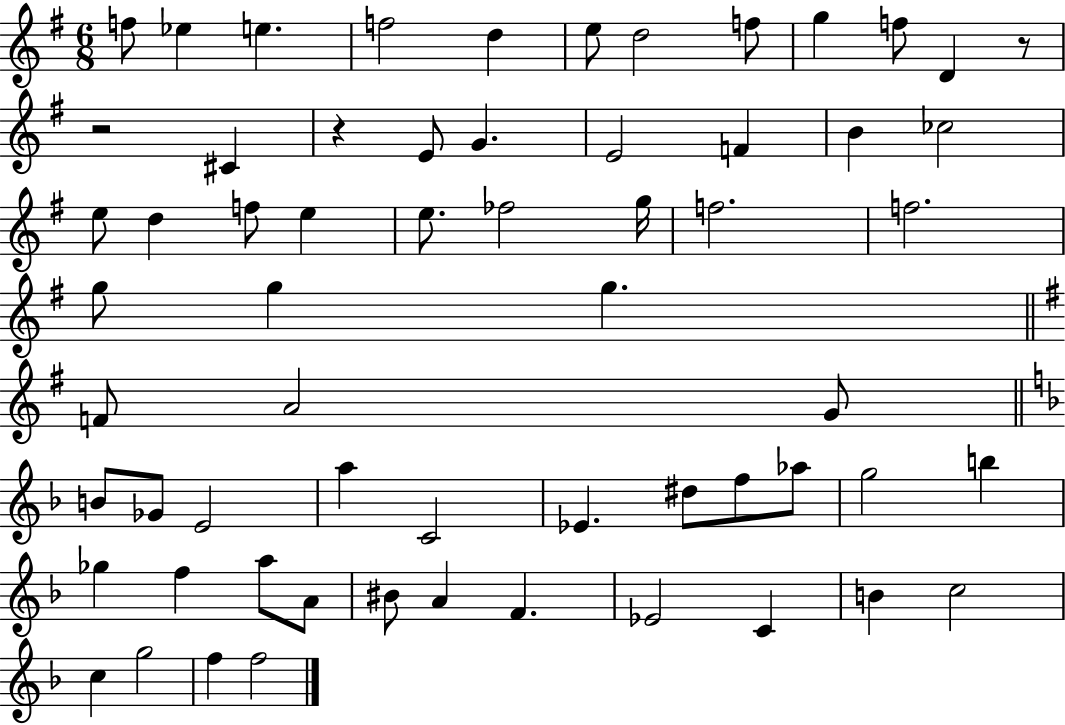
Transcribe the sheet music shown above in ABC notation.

X:1
T:
M:6/8
L:1/8
K:G
=f _e2 =e3 | =f4 d2 | e d4 =f | g2 =f D2 z |
z4 ^C2 | z2 E G3 | E4 =F2 | B2 _c4 |
e d2 =f e2 | e3/2 _f4 g/2 | =f6 | =f6 |
g g2 g3 ||
K:G
=F A4 G ||
K:F
=B _G E4 | a2 C4 | _E3 ^d f _a | g4 =b2 |
_g2 f2 a A | ^B A2 F3 | _E4 C2 | =B2 c4 |
c2 g4 | f2 f4 |]